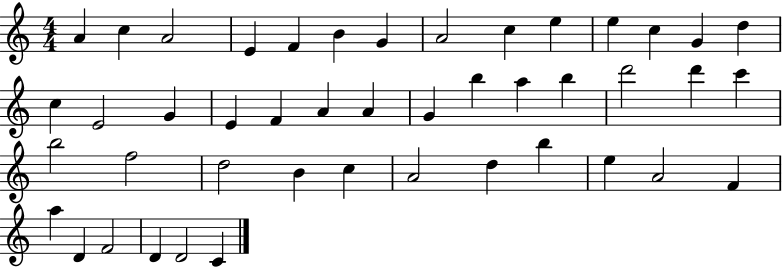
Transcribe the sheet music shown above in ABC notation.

X:1
T:
M:4/4
L:1/8
K:C
A2 c2 A4 | E2 F2 B2 G2 | A4 c2 e2 | e2 c2 G2 d2 |
c2 E4 G2 | E2 F2 A2 A2 | G2 b2 a2 b2 | d'4 d'2 c'2 |
b4 f4 | d4 B2 c2 | A4 d2 b2 | e2 A4 F2 |
a2 D2 F4 | D2 D4 C2 |]